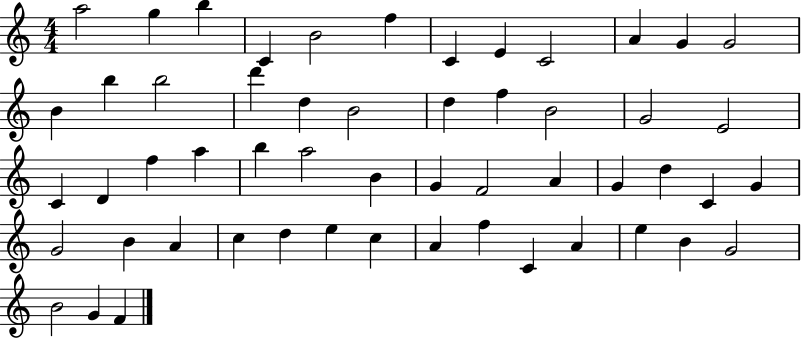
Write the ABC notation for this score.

X:1
T:
M:4/4
L:1/8
K:C
a4 g2 b2 | C2 B4 f2 | C2 E2 C4 | A2 G2 G4 |
B2 b2 b4 | d'2 d2 B4 | d2 f2 B4 | G4 E4 |
C2 D2 f2 a2 | b2 a4 B2 | G2 F4 A2 | G2 d2 C2 G2 |
G4 B2 A2 | c2 d2 e2 c2 | A2 f2 C2 A2 | e2 B2 G4 |
B4 G2 F2 |]